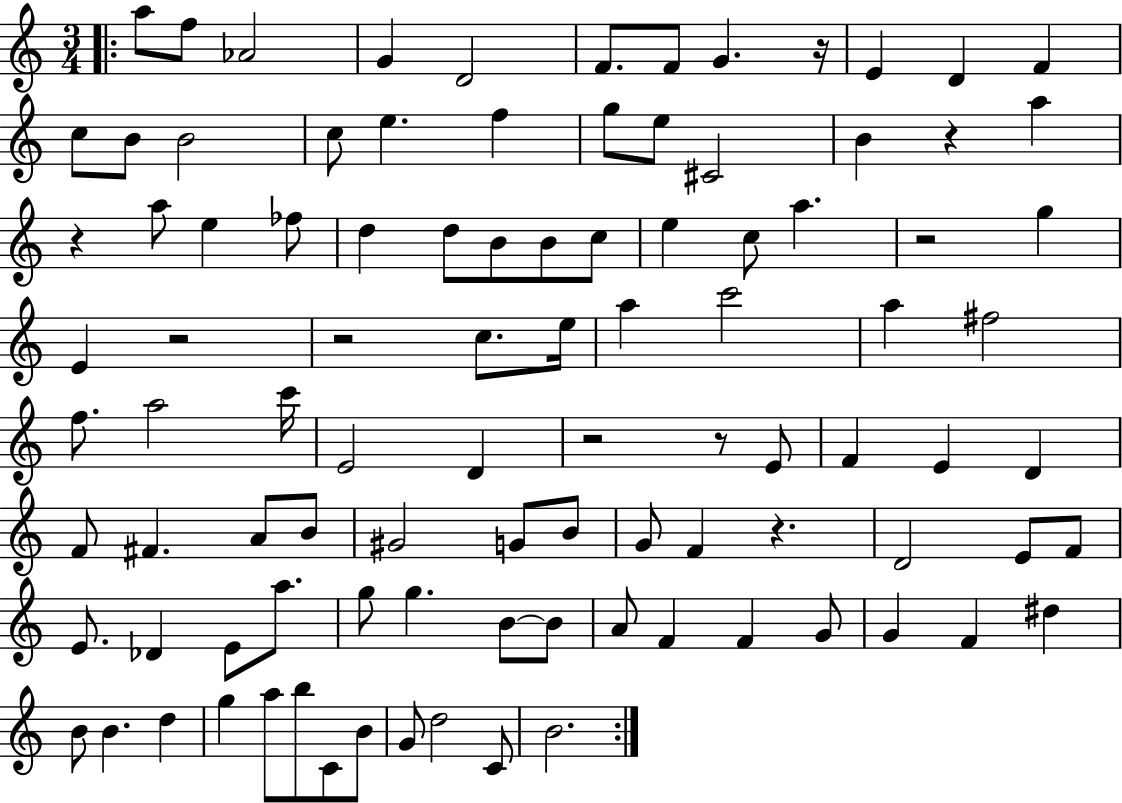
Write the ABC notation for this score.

X:1
T:
M:3/4
L:1/8
K:C
|: a f _A4 | G2 D4 | F3/2 F G3 z/2 | E2 D2 F2 |
c B B4 | c e3 f2 | g e ^C4 | B2 z2 a2 |
z2 a e2 _f | d2 d B B c | e2 c a3 | z4 g2 |
E2 z4 | z4 c3/2 e/2 | a2 c'4 | a2 ^f4 |
f3/2 a4 c'/2 | E4 D2 | z4 z E | F2 E2 D2 |
F ^F3 A B | ^G4 =G B | G F2 z3 | D4 E F |
E3/2 _D2 E a3/2 | g g3 B- B | A F2 F2 G | G2 F2 ^d2 |
B B3 d2 | g2 a b C B | G d4 C | B6 :|